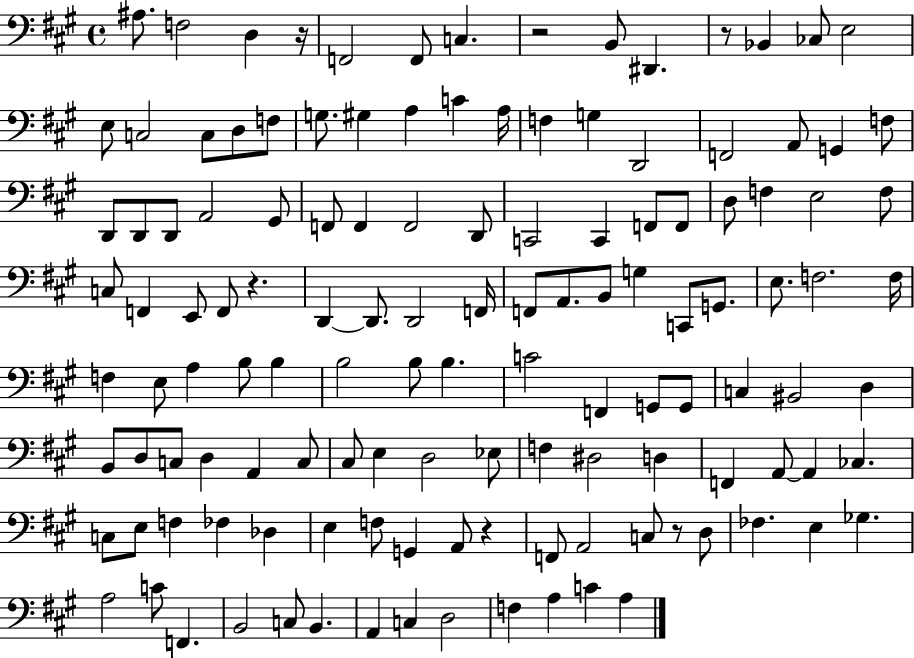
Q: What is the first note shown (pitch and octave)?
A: A#3